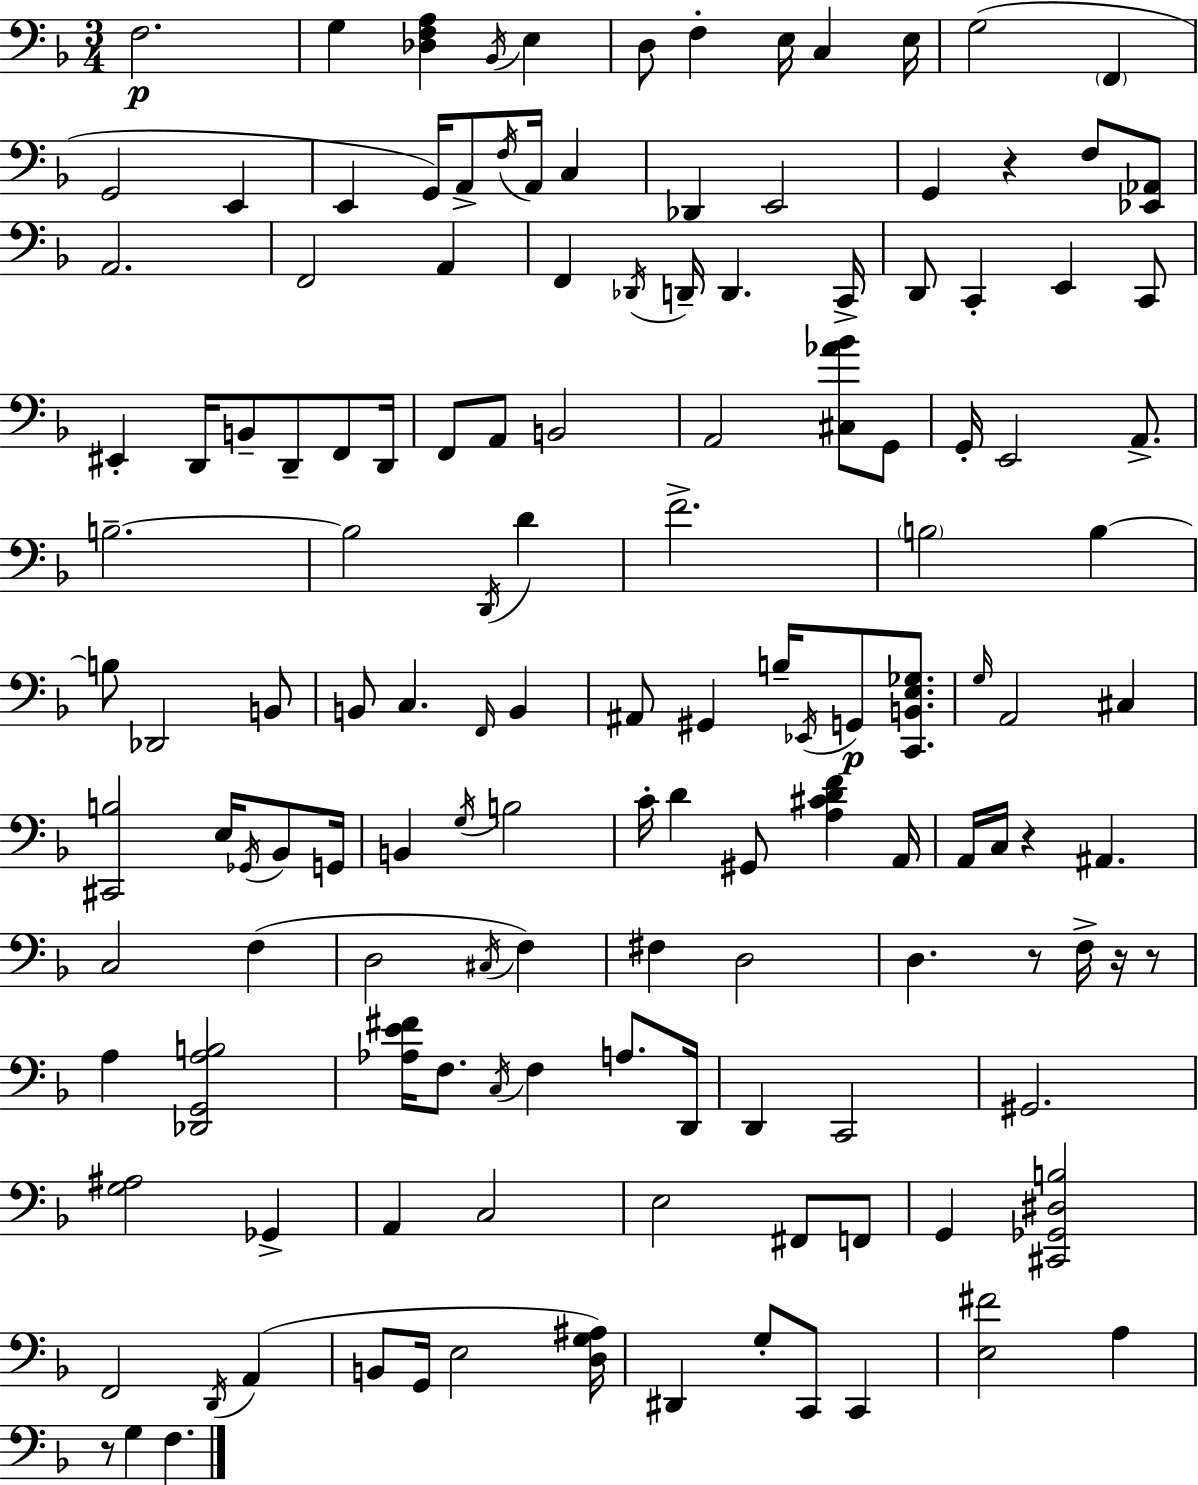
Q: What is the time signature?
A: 3/4